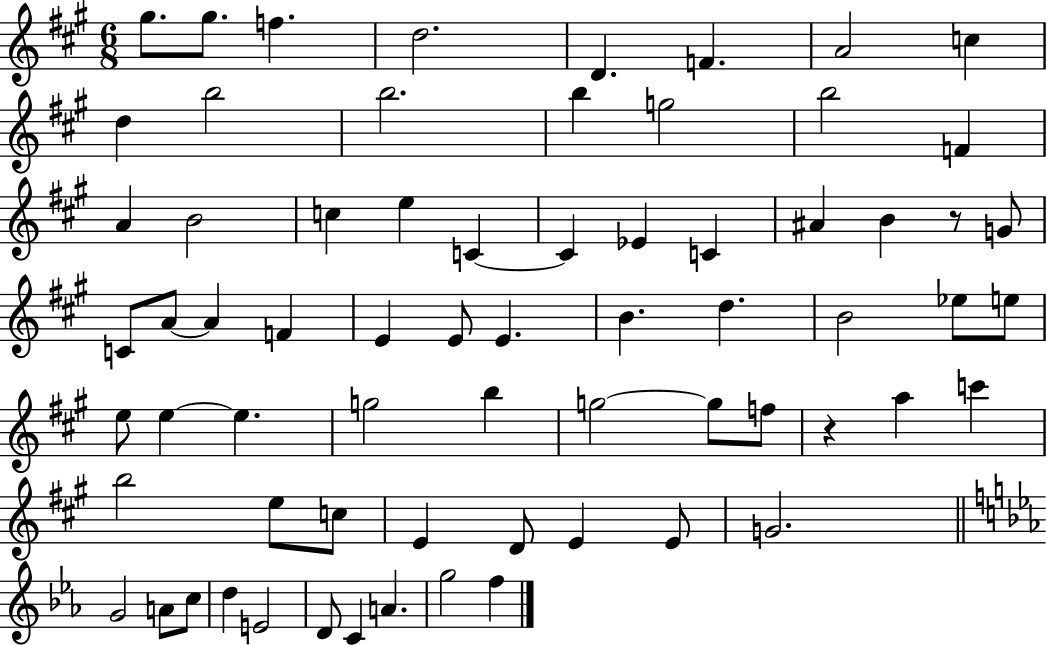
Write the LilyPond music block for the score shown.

{
  \clef treble
  \numericTimeSignature
  \time 6/8
  \key a \major
  gis''8. gis''8. f''4. | d''2. | d'4. f'4. | a'2 c''4 | \break d''4 b''2 | b''2. | b''4 g''2 | b''2 f'4 | \break a'4 b'2 | c''4 e''4 c'4~ | c'4 ees'4 c'4 | ais'4 b'4 r8 g'8 | \break c'8 a'8~ a'4 f'4 | e'4 e'8 e'4. | b'4. d''4. | b'2 ees''8 e''8 | \break e''8 e''4~ e''4. | g''2 b''4 | g''2~ g''8 f''8 | r4 a''4 c'''4 | \break b''2 e''8 c''8 | e'4 d'8 e'4 e'8 | g'2. | \bar "||" \break \key ees \major g'2 a'8 c''8 | d''4 e'2 | d'8 c'4 a'4. | g''2 f''4 | \break \bar "|."
}